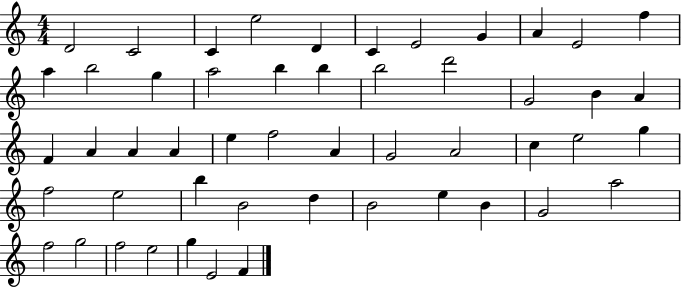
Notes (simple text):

D4/h C4/h C4/q E5/h D4/q C4/q E4/h G4/q A4/q E4/h F5/q A5/q B5/h G5/q A5/h B5/q B5/q B5/h D6/h G4/h B4/q A4/q F4/q A4/q A4/q A4/q E5/q F5/h A4/q G4/h A4/h C5/q E5/h G5/q F5/h E5/h B5/q B4/h D5/q B4/h E5/q B4/q G4/h A5/h F5/h G5/h F5/h E5/h G5/q E4/h F4/q